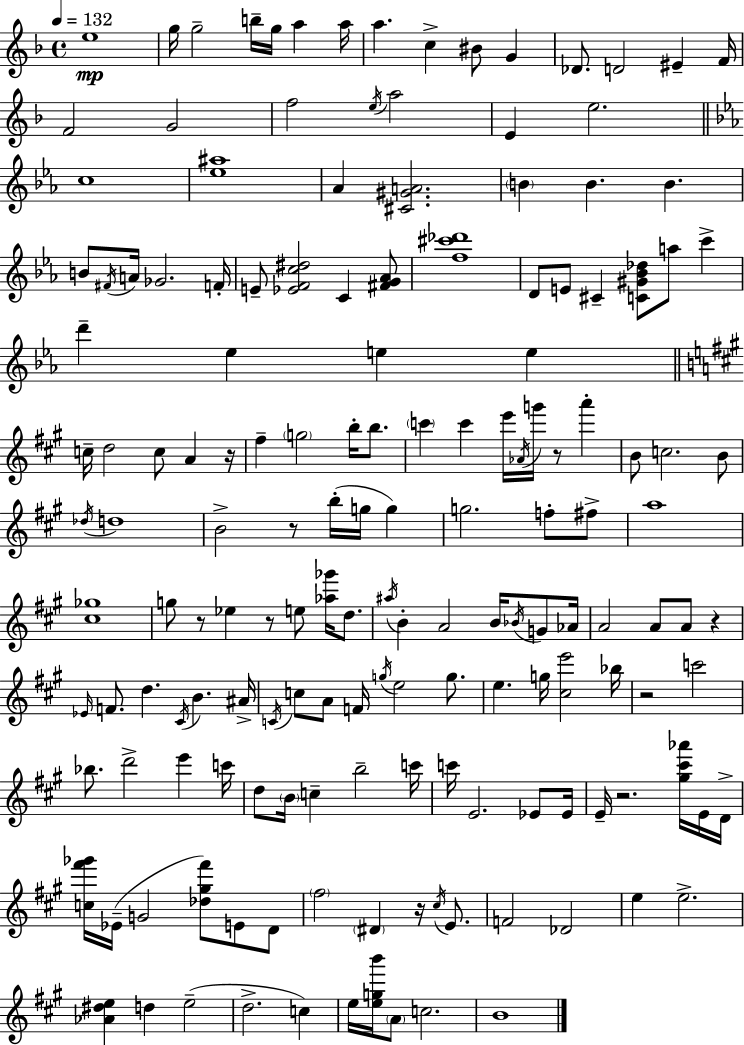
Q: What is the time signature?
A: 4/4